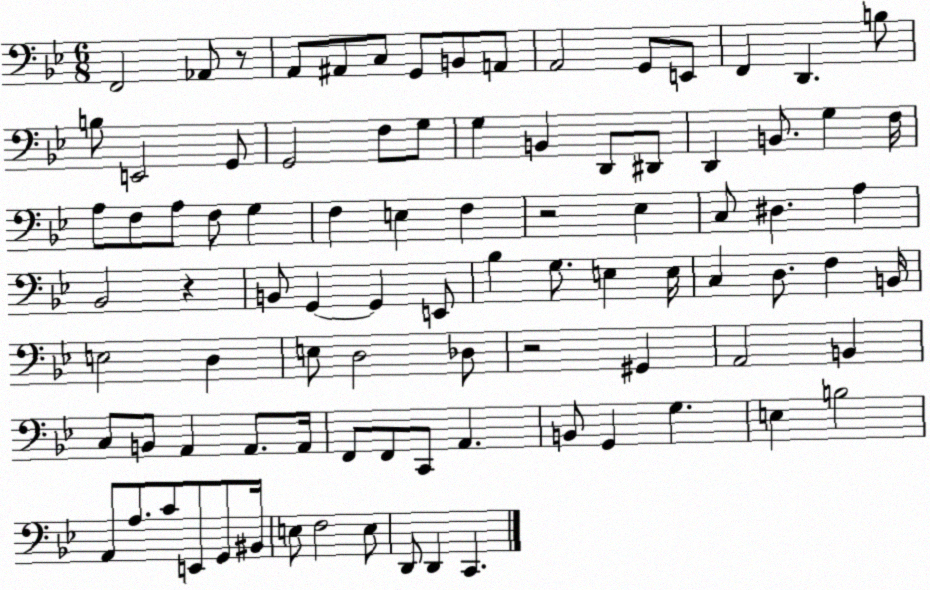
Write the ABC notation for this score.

X:1
T:
M:6/8
L:1/8
K:Bb clef=bass
F,,4 _A,, z | A,, ^A,, C, G,, =B,, =A,, | A,,4 G,, =E,, | F,,2 D,,3 =B, |
=B, =E,,4 G,, | G,,4 F, G, | G,2 =B,,2 D,, ^D,, | D,,2 =B,,3/2 G,2 F,/2 |
A, F, A, F, G,2 | F,2 =E,2 F,2 | z4 E,2 | C, ^D,3 A,2 |
B,,4 z2 | =B,, G,,2- G,,2 =E,, | B,2 G,3/2 =E,2 =E,/2 | C,2 D,3/2 F,2 =B,,/2 |
=E,4 D,2 | =E, D,4 _D, | z4 ^G,,2 | A,,4 =B,,2 |
C, =B,, A,,2 A,,3/2 A,,/2 | F,, F,, C,, A,,3 | =B,, G,,2 G,3 | =E,2 =B,4 |
A,, A,3/2 C =E,, G,, ^B,,/2 | =E, F,4 =E, | D,, D,,2 C,,3 |]